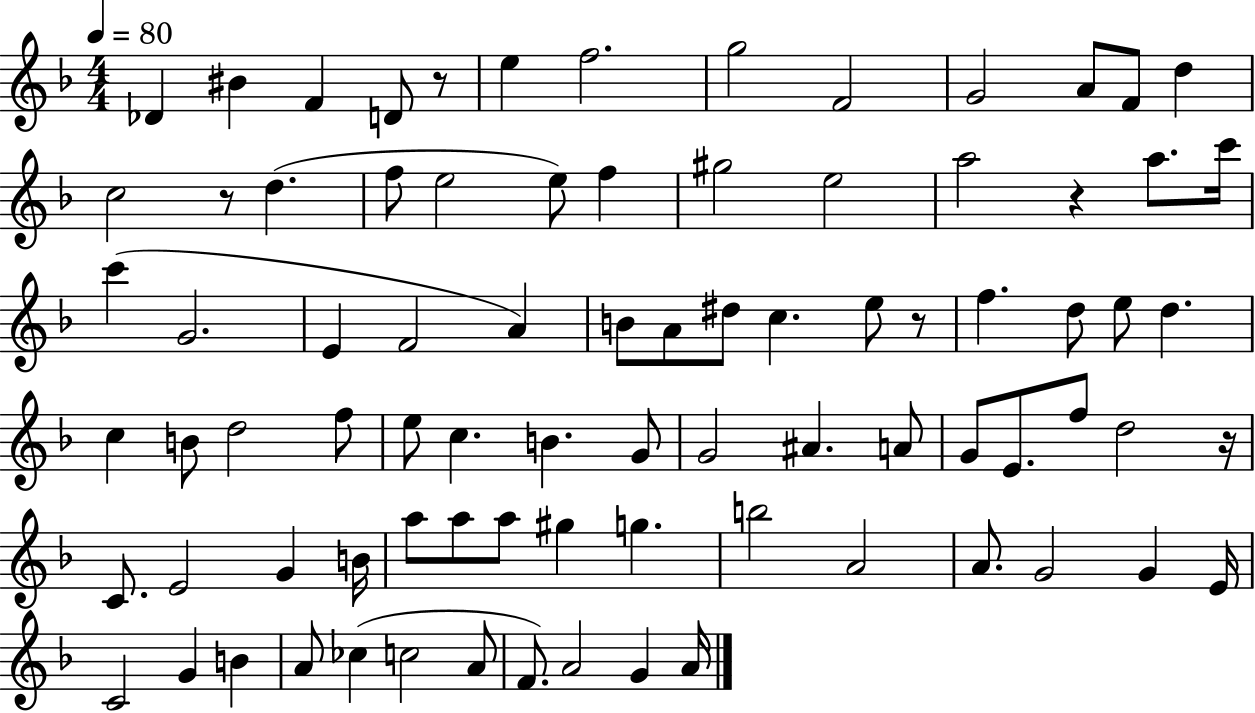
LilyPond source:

{
  \clef treble
  \numericTimeSignature
  \time 4/4
  \key f \major
  \tempo 4 = 80
  des'4 bis'4 f'4 d'8 r8 | e''4 f''2. | g''2 f'2 | g'2 a'8 f'8 d''4 | \break c''2 r8 d''4.( | f''8 e''2 e''8) f''4 | gis''2 e''2 | a''2 r4 a''8. c'''16 | \break c'''4( g'2. | e'4 f'2 a'4) | b'8 a'8 dis''8 c''4. e''8 r8 | f''4. d''8 e''8 d''4. | \break c''4 b'8 d''2 f''8 | e''8 c''4. b'4. g'8 | g'2 ais'4. a'8 | g'8 e'8. f''8 d''2 r16 | \break c'8. e'2 g'4 b'16 | a''8 a''8 a''8 gis''4 g''4. | b''2 a'2 | a'8. g'2 g'4 e'16 | \break c'2 g'4 b'4 | a'8 ces''4( c''2 a'8 | f'8.) a'2 g'4 a'16 | \bar "|."
}